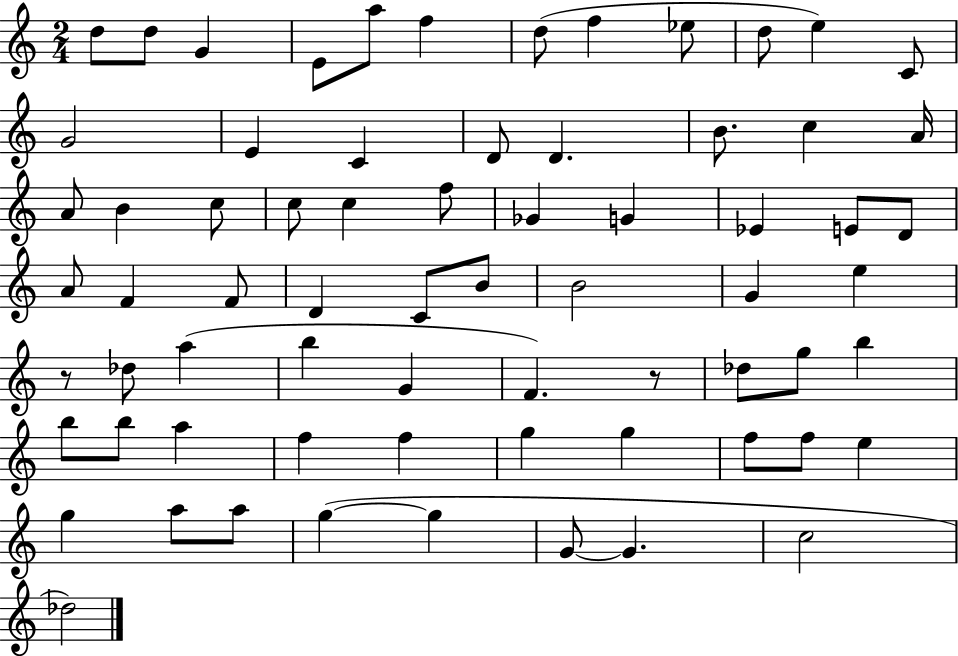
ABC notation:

X:1
T:
M:2/4
L:1/8
K:C
d d G2 | E a f2 | (d f2 _e | d e2) C |
G4 | E2 C2 | D D3 | B3/2 c2 A/2 |
A B2 c | c c2 f | _G2 =G2 | _E2 =E D |
A F2 F | D2 C B | B4 | G2 e2 |
z _d (a2 | b2 G2 | F3) z | _d g b2 |
b b a2 | f2 f2 | g2 g2 | f f e2 |
g2 a a | (g2- g2 | G- G3 | c4 |
_d4) |]